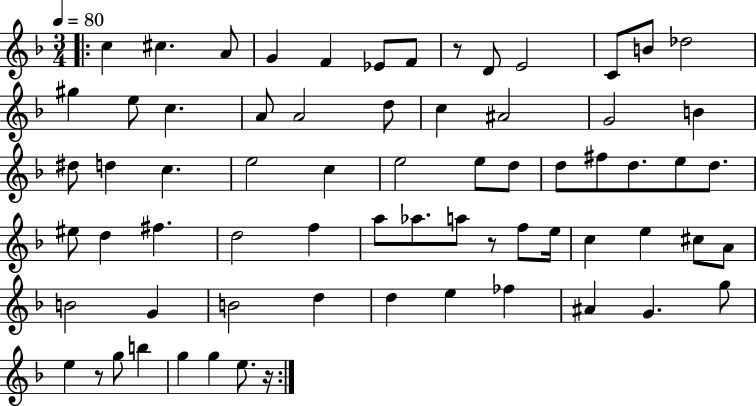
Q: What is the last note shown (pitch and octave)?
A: E5